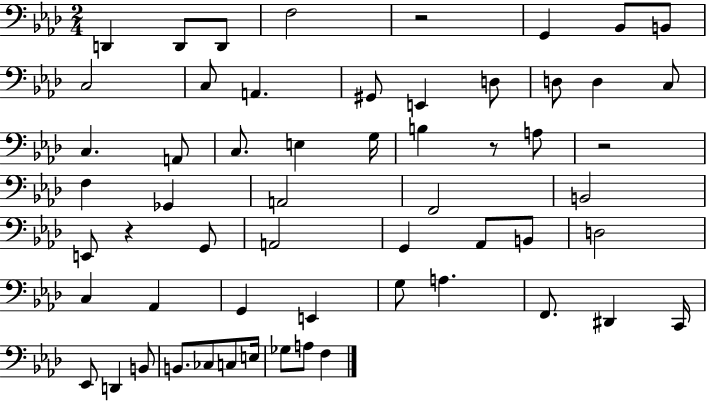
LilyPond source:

{
  \clef bass
  \numericTimeSignature
  \time 2/4
  \key aes \major
  d,4 d,8 d,8 | f2 | r2 | g,4 bes,8 b,8 | \break c2 | c8 a,4. | gis,8 e,4 d8 | d8 d4 c8 | \break c4. a,8 | c8. e4 g16 | b4 r8 a8 | r2 | \break f4 ges,4 | a,2 | f,2 | b,2 | \break e,8 r4 g,8 | a,2 | g,4 aes,8 b,8 | d2 | \break c4 aes,4 | g,4 e,4 | g8 a4. | f,8. dis,4 c,16 | \break ees,8 d,4 b,8 | b,8. ces8 c8 e16 | ges8 a8 f4 | \bar "|."
}